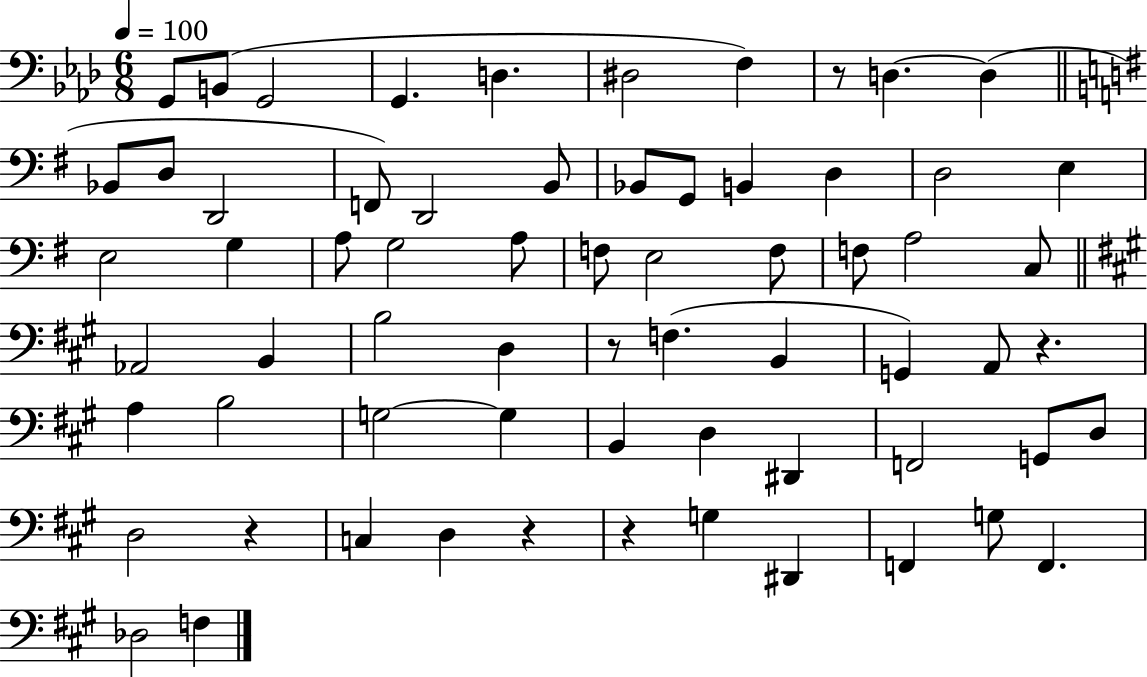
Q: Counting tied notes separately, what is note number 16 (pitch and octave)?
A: Bb2